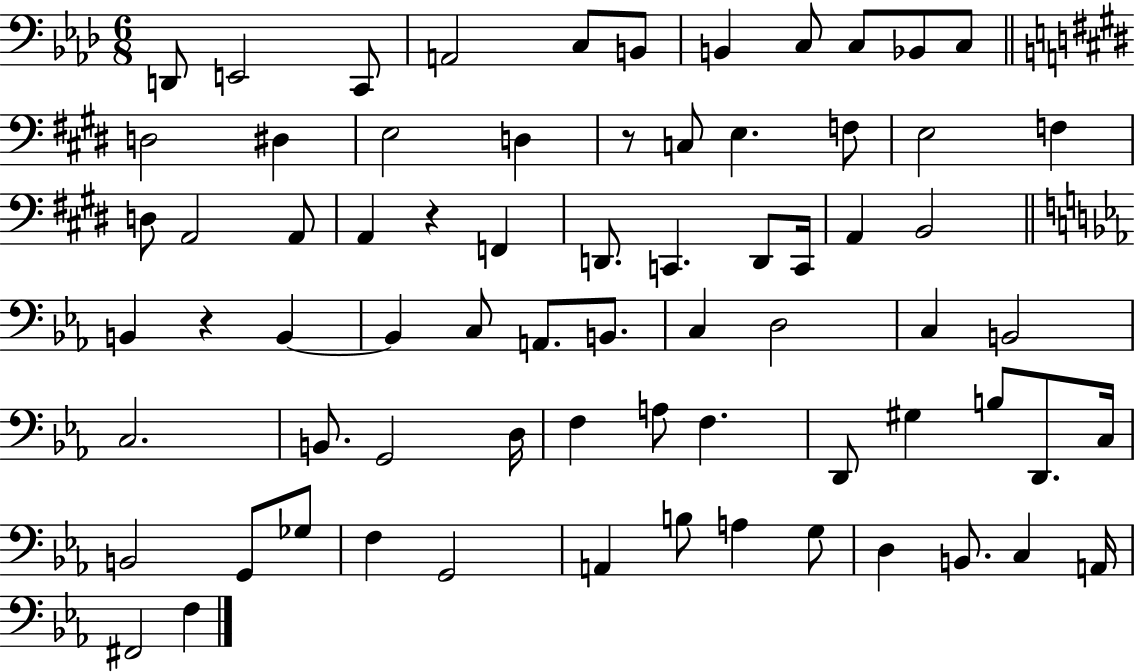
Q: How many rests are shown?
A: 3